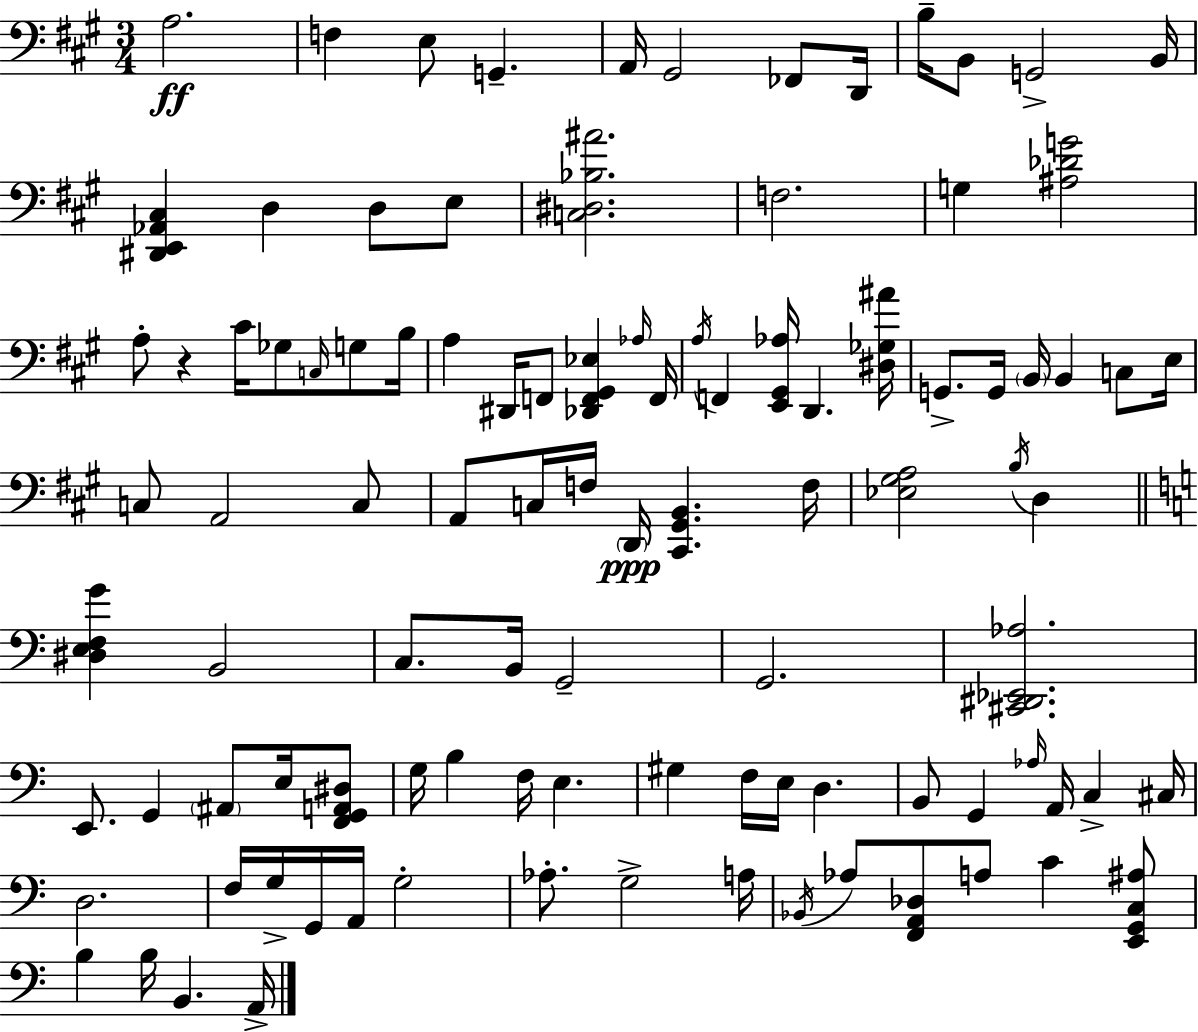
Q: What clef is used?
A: bass